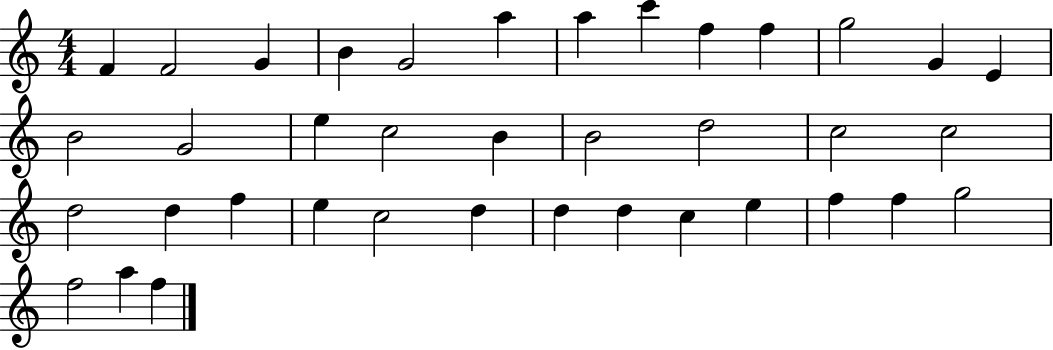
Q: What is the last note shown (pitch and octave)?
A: F5